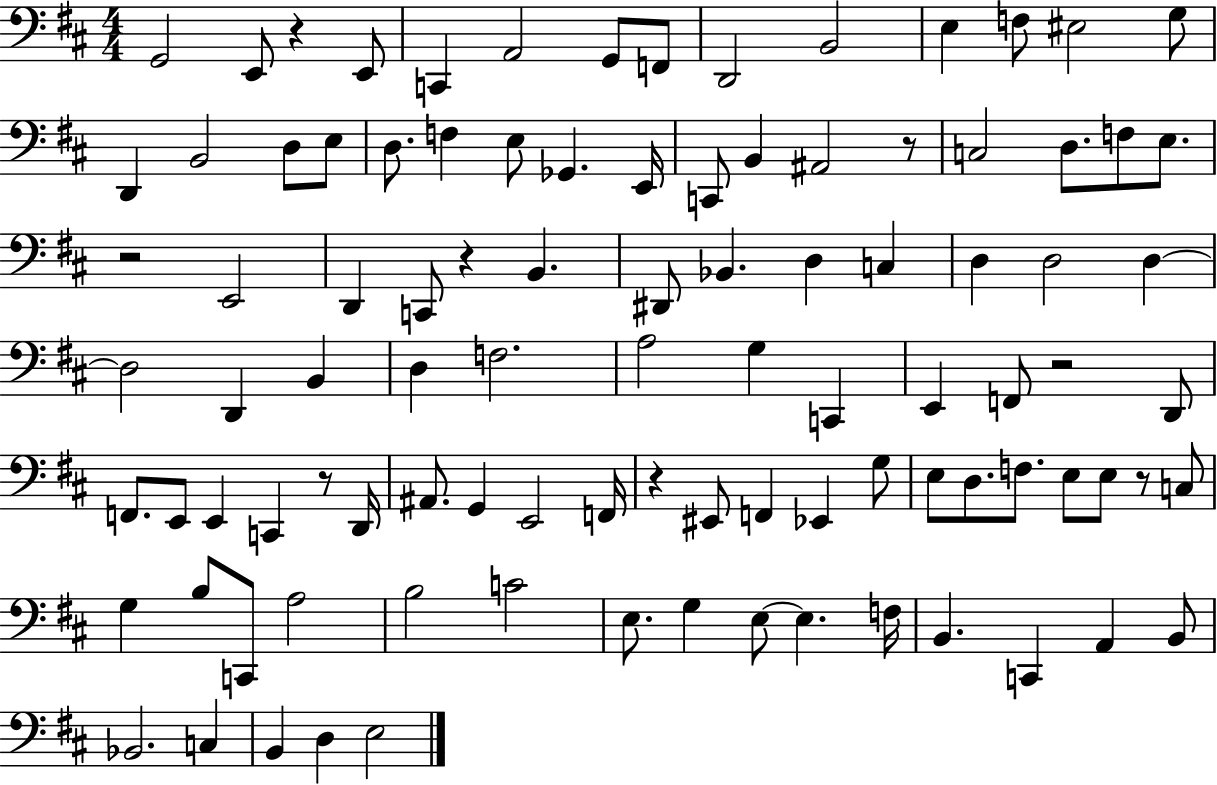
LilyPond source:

{
  \clef bass
  \numericTimeSignature
  \time 4/4
  \key d \major
  g,2 e,8 r4 e,8 | c,4 a,2 g,8 f,8 | d,2 b,2 | e4 f8 eis2 g8 | \break d,4 b,2 d8 e8 | d8. f4 e8 ges,4. e,16 | c,8 b,4 ais,2 r8 | c2 d8. f8 e8. | \break r2 e,2 | d,4 c,8 r4 b,4. | dis,8 bes,4. d4 c4 | d4 d2 d4~ | \break d2 d,4 b,4 | d4 f2. | a2 g4 c,4 | e,4 f,8 r2 d,8 | \break f,8. e,8 e,4 c,4 r8 d,16 | ais,8. g,4 e,2 f,16 | r4 eis,8 f,4 ees,4 g8 | e8 d8. f8. e8 e8 r8 c8 | \break g4 b8 c,8 a2 | b2 c'2 | e8. g4 e8~ e4. f16 | b,4. c,4 a,4 b,8 | \break bes,2. c4 | b,4 d4 e2 | \bar "|."
}